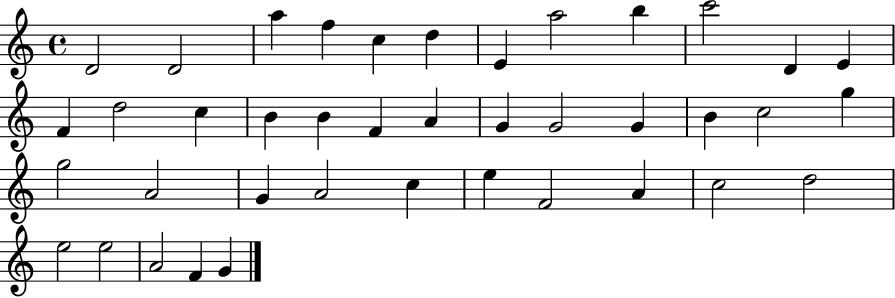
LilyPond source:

{
  \clef treble
  \time 4/4
  \defaultTimeSignature
  \key c \major
  d'2 d'2 | a''4 f''4 c''4 d''4 | e'4 a''2 b''4 | c'''2 d'4 e'4 | \break f'4 d''2 c''4 | b'4 b'4 f'4 a'4 | g'4 g'2 g'4 | b'4 c''2 g''4 | \break g''2 a'2 | g'4 a'2 c''4 | e''4 f'2 a'4 | c''2 d''2 | \break e''2 e''2 | a'2 f'4 g'4 | \bar "|."
}